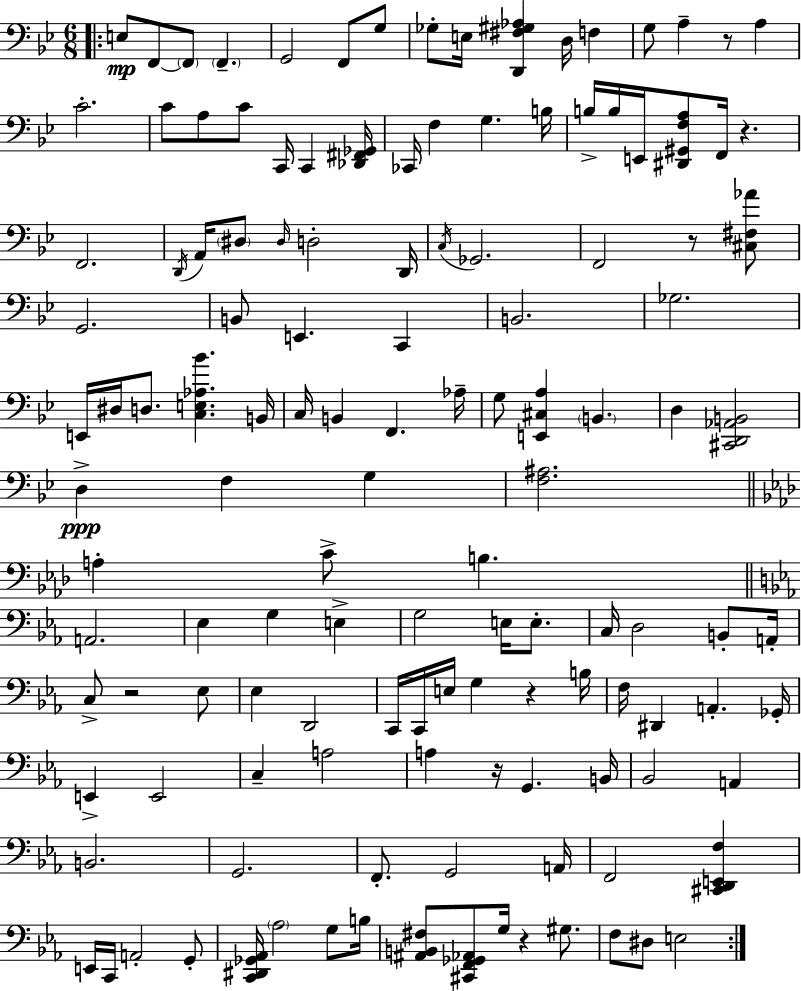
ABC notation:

X:1
T:
M:6/8
L:1/8
K:Gm clef=bass
|: !mp!=E, F,,- F,, !tenuto!F,,3 | G,,4 F,, G, | ._G, =E,/2 [D,,^F,^G,_A,]2 D,/2 =F,2 | G, !tenuto!A,2 z A,2 |
.C6 | C A, C C,,/2 C,,2 [_D,,^F,,_G,,]/2 | _C,,/2 F,2 G,3 =B,/2 | !accent!=B,/2 =B,/2 =E,,/2 [^D,,^G,,F,A,] F,,/2 z3 |
F,,6 | {/D,,/2} A,,/2 ^D, {^D,/2} .=D,4 =D,,/2 | {/C,/2} _G,,6 | F,,4 z [^C,^F,_A] |
G,,6 | =B,, =E,,3 C,,2 | =B,,6 | _G,6 |
=E,,/2 ^D,/2 =D,3/2 [C,=E,_A,B]3 =B,,/2 | C,/2 =B,,2 F,,3 !tenuto!_A,/2 | G, [=E,,^C,A,]2 =B,,3 | D,2 [^C,,D,,_A,,=B,,]4 |
!ppp!!accent!D,2 F,2 G,2 | [F,^A,]6 ||
K:Ab clef=bass
.=A,2 !accent!C =B,3 ||
K:Cm clef=bass
=A,,6 | E,2 G,2 !accent!=E,2 | G,4 =E,/2 .=E,3/2 | C,/2 D,4 .=B,, .=A,,/2 |
!accent!C, z4 E, | E,2 D,,4 | C,,/2 C,,/2 =E,/2 G,2 z2 =B,/2 | F,/2 ^D,,2 .=A,,3 ._G,,/2 |
!accent!=E,,2 =E,,4 | !tenuto!C,2 =A,4 | =A,2 z/2 G,,3 =B,,/2 | B,,4 =A,,2 |
=B,,6 | G,,6 | .F,,3/2 G,,4 =A,,/2 | F,,4 [^C,,D,,=E,,F,]2 |
=E,,/2 C,,/2 .=A,,4 .G,, | [C,,^D,,_G,,A,,]/2 A,4 =G, =B,/2 | [^A,,=B,,^F,] [^C,,=F,,_G,,_A,,] =G,/2 z2 ^G,3/2 | F, ^D, =E,4 :|